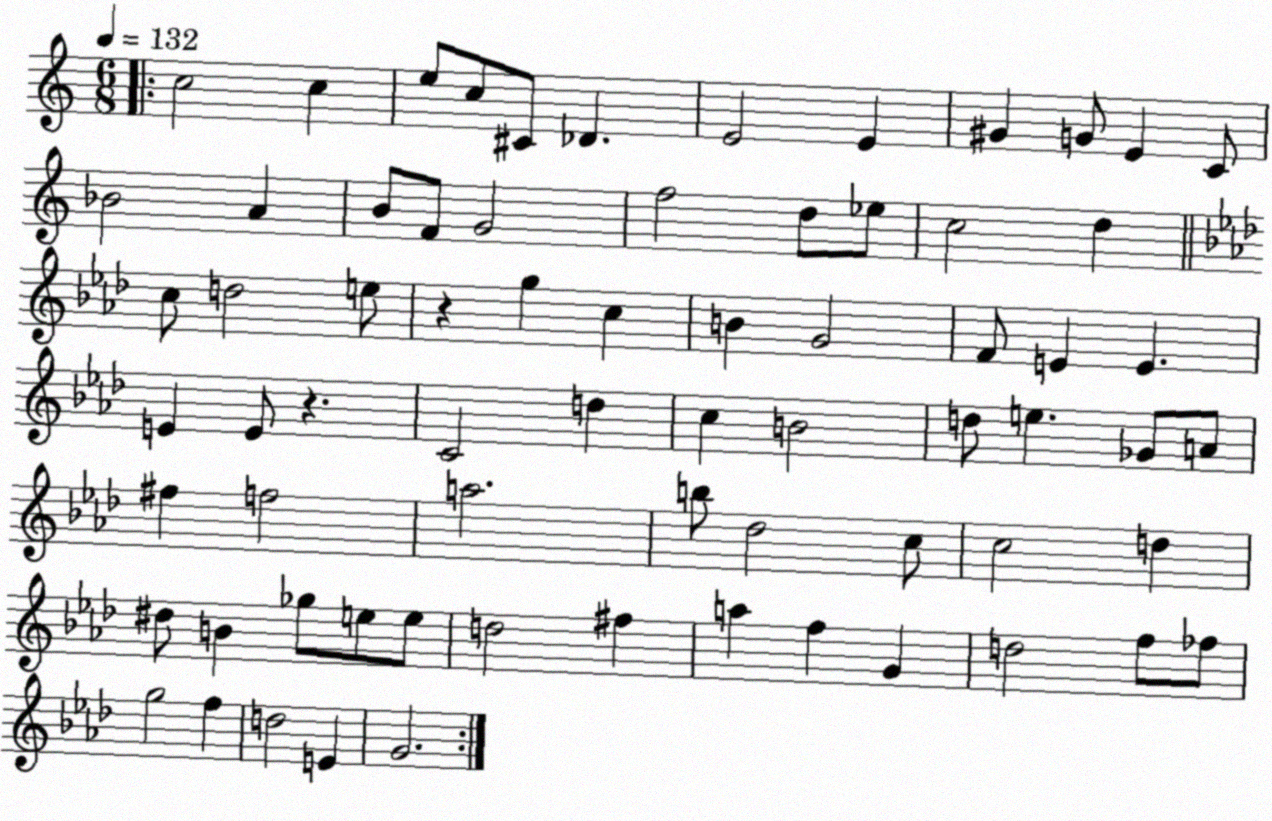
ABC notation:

X:1
T:
M:6/8
L:1/8
Q:1/4=132
K:C
|: c4 c2 | e c ^C _D3 | E4 E2 | ^G2 =G E2 C |
_B4 A2 | B F G4 | f4 d _e | c4 d2 ||
K:Ab
c =d4 =e | z2 g2 c2 | =B2 G4 | F =E2 =E3 |
=E2 =E z3 | C4 =d2 | c2 =B4 | =d =e3 _G =A |
^f2 =f4 | =a6 | =b d4 c | c4 =d2 |
^d =B2 _g =e =e | =d4 ^f2 | =a2 f2 G2 | =d4 f _f |
g4 f2 | =d4 =E2 | G6 :|